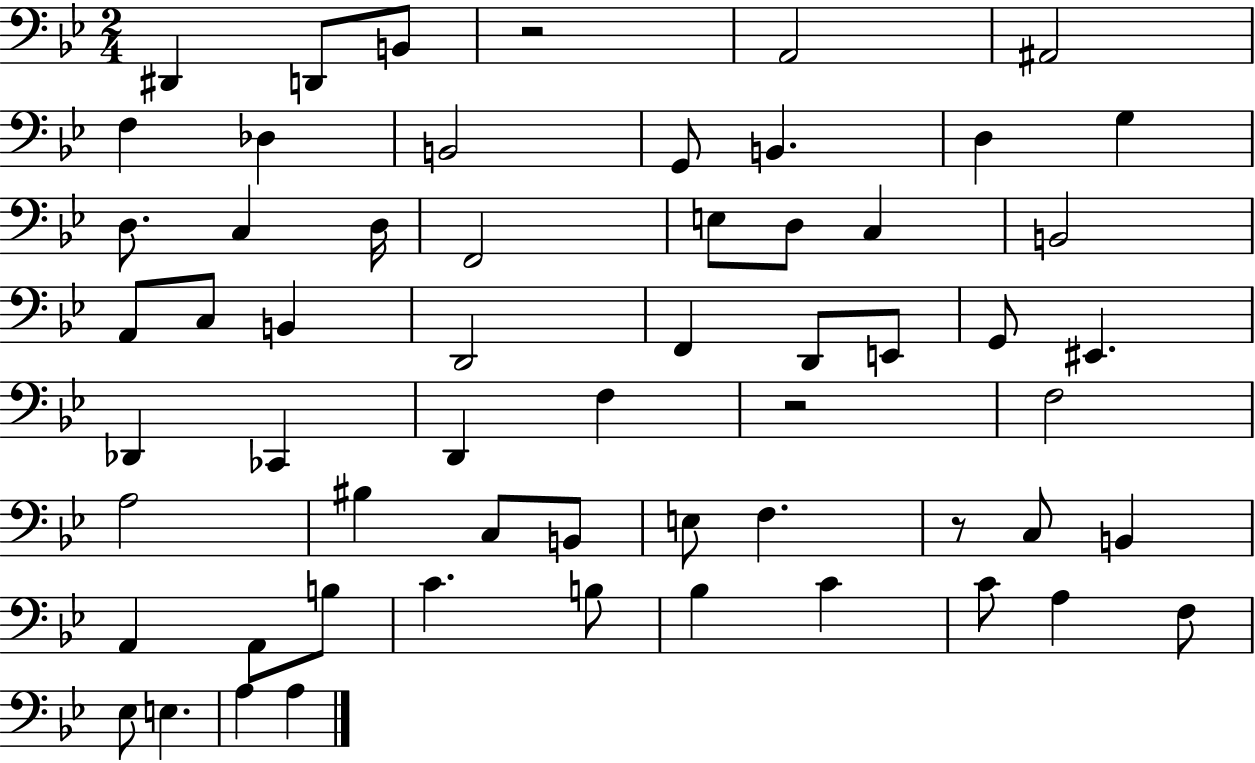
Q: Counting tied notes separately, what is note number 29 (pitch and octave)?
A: E#2